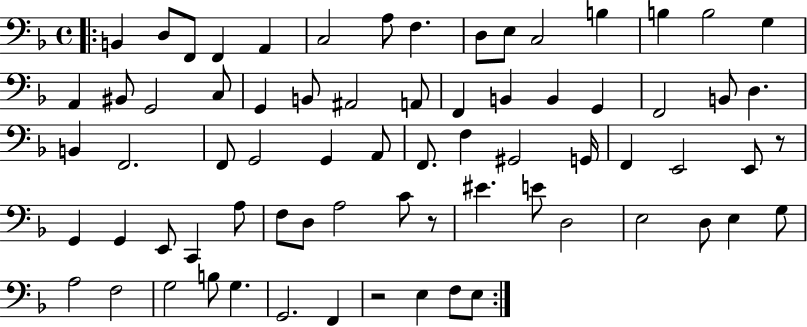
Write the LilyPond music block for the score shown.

{
  \clef bass
  \time 4/4
  \defaultTimeSignature
  \key f \major
  \repeat volta 2 { \bar ".|:" b,4 d8 f,8 f,4 a,4 | c2 a8 f4. | d8 e8 c2 b4 | b4 b2 g4 | \break a,4 bis,8 g,2 c8 | g,4 b,8 ais,2 a,8 | f,4 b,4 b,4 g,4 | f,2 b,8 d4. | \break b,4 f,2. | f,8 g,2 g,4 a,8 | f,8. f4 gis,2 g,16 | f,4 e,2 e,8 r8 | \break g,4 g,4 e,8 c,4 a8 | f8 d8 a2 c'8 r8 | eis'4. e'8 d2 | e2 d8 e4 g8 | \break a2 f2 | g2 b8 g4. | g,2. f,4 | r2 e4 f8 e8 | \break }
}